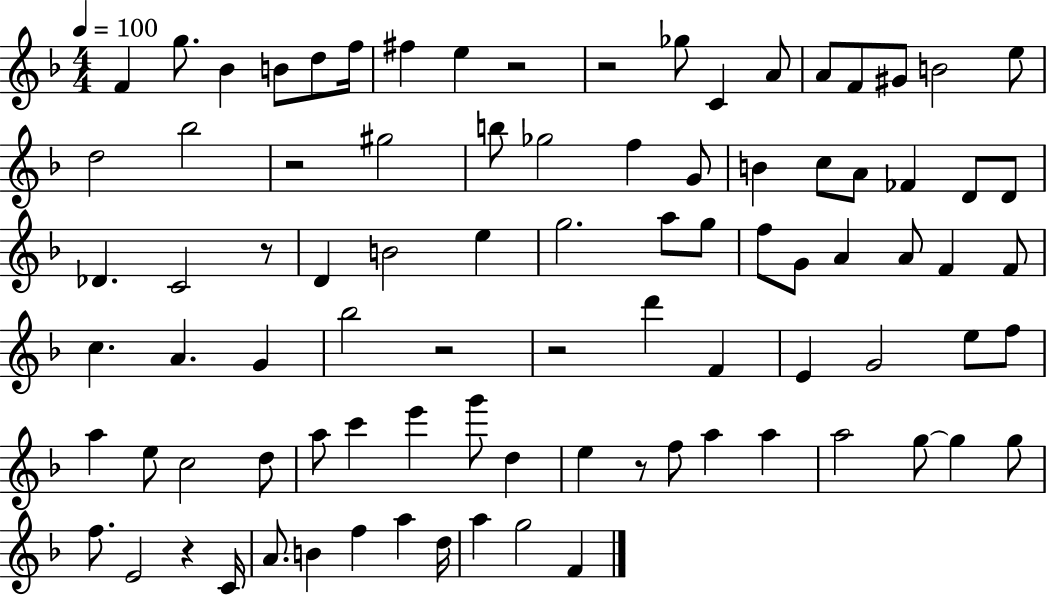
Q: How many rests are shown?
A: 8